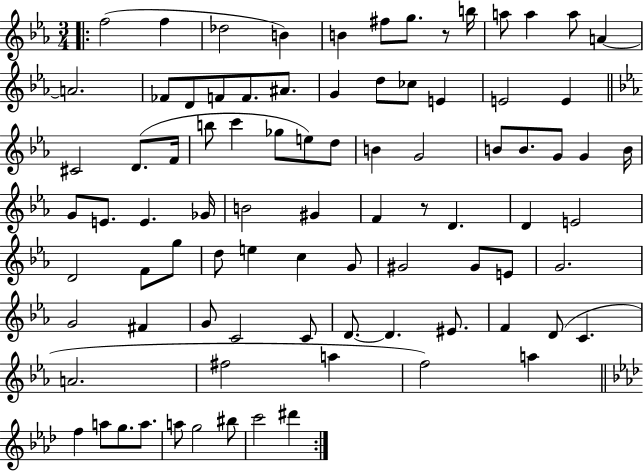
F5/h F5/q Db5/h B4/q B4/q F#5/e G5/e. R/e B5/s A5/e A5/q A5/e A4/q A4/h. Fb4/e D4/e F4/e F4/e. A#4/e. G4/q D5/e Cb5/e E4/q E4/h E4/q C#4/h D4/e. F4/s B5/e C6/q Gb5/e E5/e D5/e B4/q G4/h B4/e B4/e. G4/e G4/q B4/s G4/e E4/e. E4/q. Gb4/s B4/h G#4/q F4/q R/e D4/q. D4/q E4/h D4/h F4/e G5/e D5/e E5/q C5/q G4/e G#4/h G#4/e E4/e G4/h. G4/h F#4/q G4/e C4/h C4/e D4/e. D4/q. E#4/e. F4/q D4/e C4/q. A4/h. F#5/h A5/q F5/h A5/q F5/q A5/e G5/e. A5/e. A5/e G5/h B#5/e C6/h D#6/q